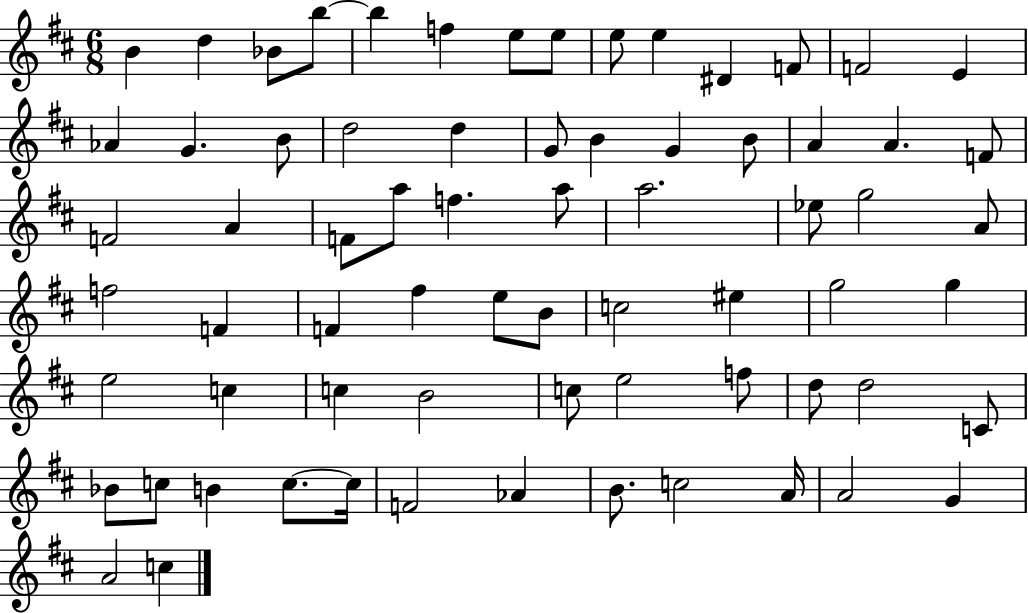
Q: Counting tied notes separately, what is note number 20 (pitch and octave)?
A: G4